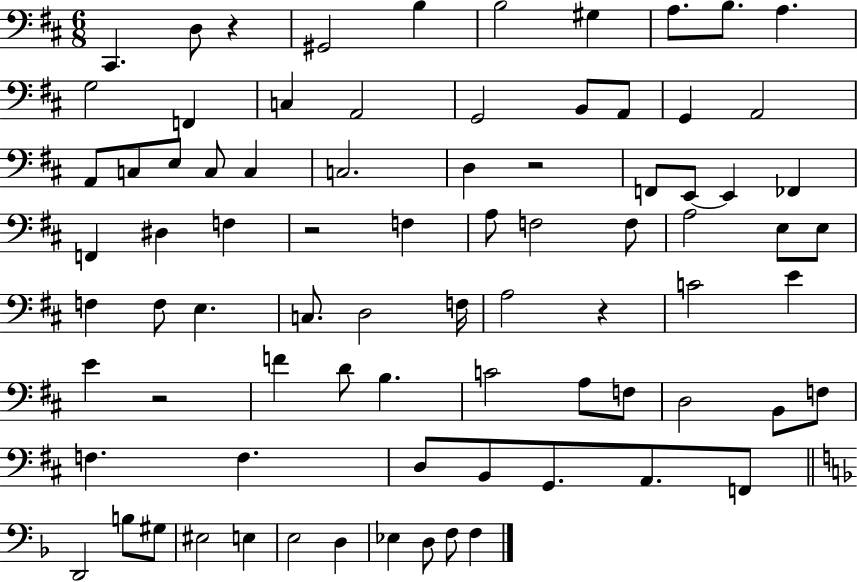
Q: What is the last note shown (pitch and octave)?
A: F3